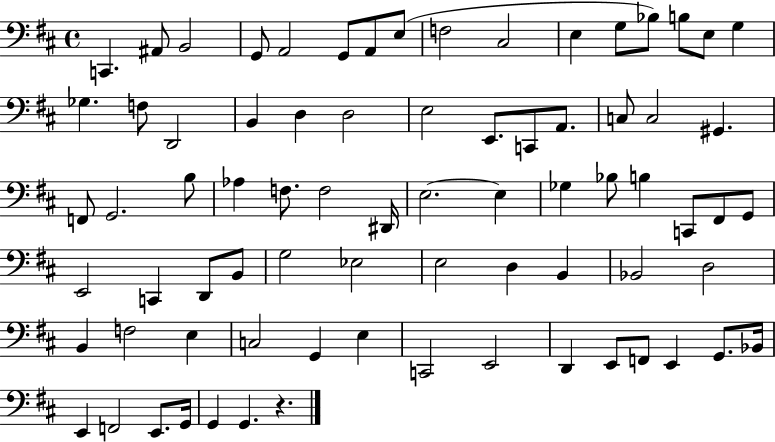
{
  \clef bass
  \time 4/4
  \defaultTimeSignature
  \key d \major
  c,4. ais,8 b,2 | g,8 a,2 g,8 a,8 e8( | f2 cis2 | e4 g8 bes8) b8 e8 g4 | \break ges4. f8 d,2 | b,4 d4 d2 | e2 e,8. c,8 a,8. | c8 c2 gis,4. | \break f,8 g,2. b8 | aes4 f8. f2 dis,16 | e2.~ e4 | ges4 bes8 b4 c,8 fis,8 g,8 | \break e,2 c,4 d,8 b,8 | g2 ees2 | e2 d4 b,4 | bes,2 d2 | \break b,4 f2 e4 | c2 g,4 e4 | c,2 e,2 | d,4 e,8 f,8 e,4 g,8. bes,16 | \break e,4 f,2 e,8. g,16 | g,4 g,4. r4. | \bar "|."
}